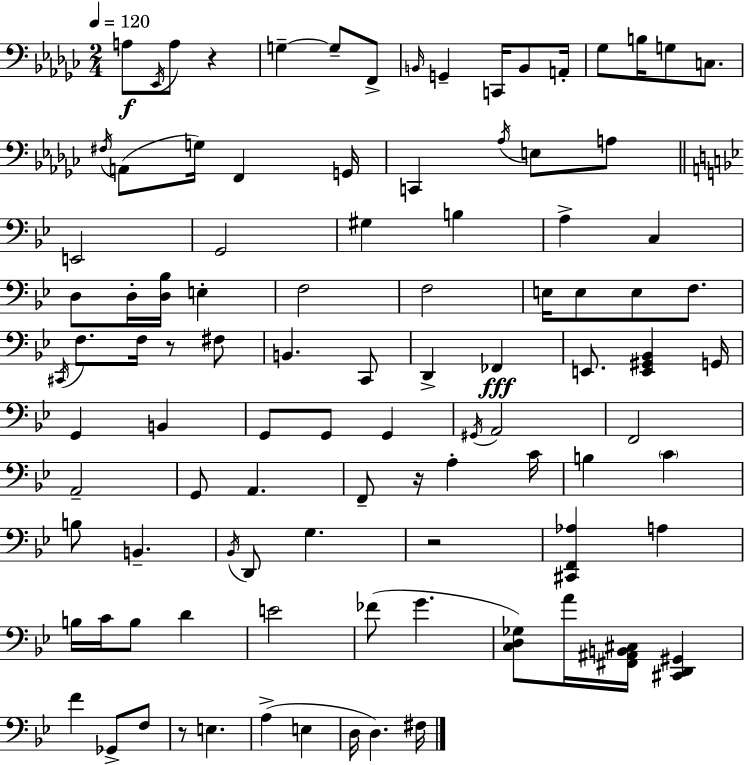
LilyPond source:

{
  \clef bass
  \numericTimeSignature
  \time 2/4
  \key ees \minor
  \tempo 4 = 120
  a8\f \acciaccatura { ees,16 } a8 r4 | g4--~ g8-- f,8-> | \grace { b,16 } g,4-- c,16 b,8 a,16-. | ges8 b16 g8 c8. | \break \acciaccatura { fis16 }( a,8 g16) f,4 g,16 | c,4 \acciaccatura { aes16 } e8 a8 | \bar "||" \break \key g \minor e,2 | g,2 | gis4 b4 | a4-> c4 | \break d8 d16-. <d bes>16 e4-. | f2 | f2 | e16 e8 e8 f8. | \break \acciaccatura { cis,16 } f8. f16 r8 fis8 | b,4. c,8 | d,4-> fes,4\fff | e,8. <e, gis, bes,>4 g,16 | \break g,4 b,4 | g,8 g,8 g,4 | \acciaccatura { gis,16 } a,2 | f,2 | \break a,2-- | g,8 a,4. | f,8-- r16 a4-. c'16 | b4 \parenthesize c'4 | \break b8 b,4.-- | \acciaccatura { bes,16 } d,8 g4. | r2 | <cis, f, aes>4 a4 | \break b16 c'16 b8 d'4 | e'2 | fes'8( g'4. | <c d ges>8) a'16 <fis, ais, b, cis>16 <cis, d, gis,>4 | \break f'4 ges,8-> f8 | r8 e4. | a4->( e4 | d16 d4.) fis16 | \break \bar "|."
}